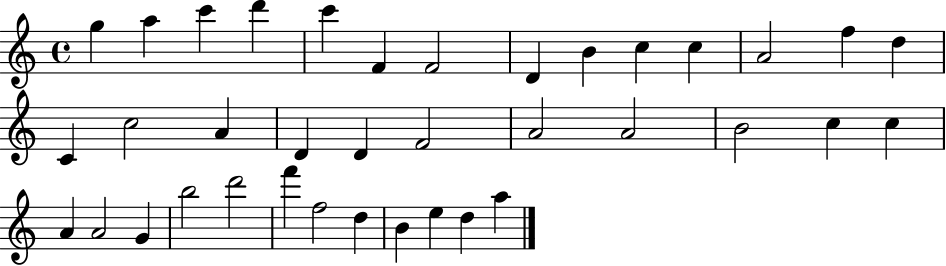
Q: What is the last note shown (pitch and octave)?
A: A5